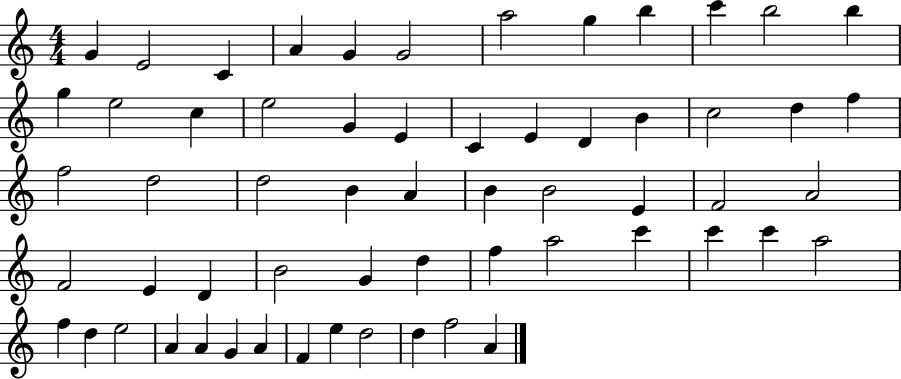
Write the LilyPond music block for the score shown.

{
  \clef treble
  \numericTimeSignature
  \time 4/4
  \key c \major
  g'4 e'2 c'4 | a'4 g'4 g'2 | a''2 g''4 b''4 | c'''4 b''2 b''4 | \break g''4 e''2 c''4 | e''2 g'4 e'4 | c'4 e'4 d'4 b'4 | c''2 d''4 f''4 | \break f''2 d''2 | d''2 b'4 a'4 | b'4 b'2 e'4 | f'2 a'2 | \break f'2 e'4 d'4 | b'2 g'4 d''4 | f''4 a''2 c'''4 | c'''4 c'''4 a''2 | \break f''4 d''4 e''2 | a'4 a'4 g'4 a'4 | f'4 e''4 d''2 | d''4 f''2 a'4 | \break \bar "|."
}